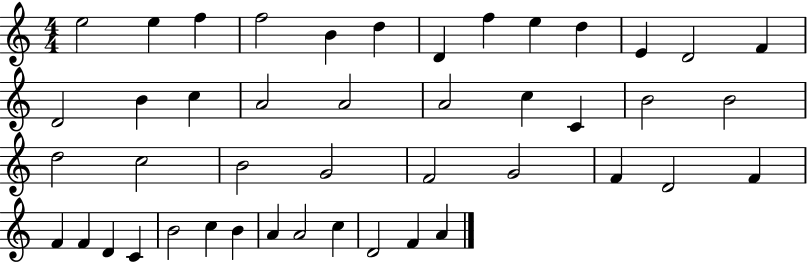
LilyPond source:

{
  \clef treble
  \numericTimeSignature
  \time 4/4
  \key c \major
  e''2 e''4 f''4 | f''2 b'4 d''4 | d'4 f''4 e''4 d''4 | e'4 d'2 f'4 | \break d'2 b'4 c''4 | a'2 a'2 | a'2 c''4 c'4 | b'2 b'2 | \break d''2 c''2 | b'2 g'2 | f'2 g'2 | f'4 d'2 f'4 | \break f'4 f'4 d'4 c'4 | b'2 c''4 b'4 | a'4 a'2 c''4 | d'2 f'4 a'4 | \break \bar "|."
}